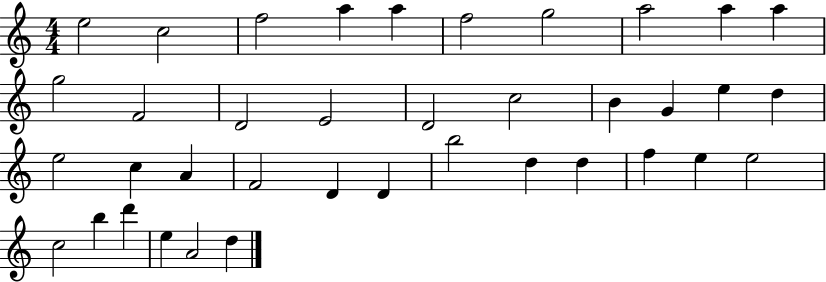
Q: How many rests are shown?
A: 0